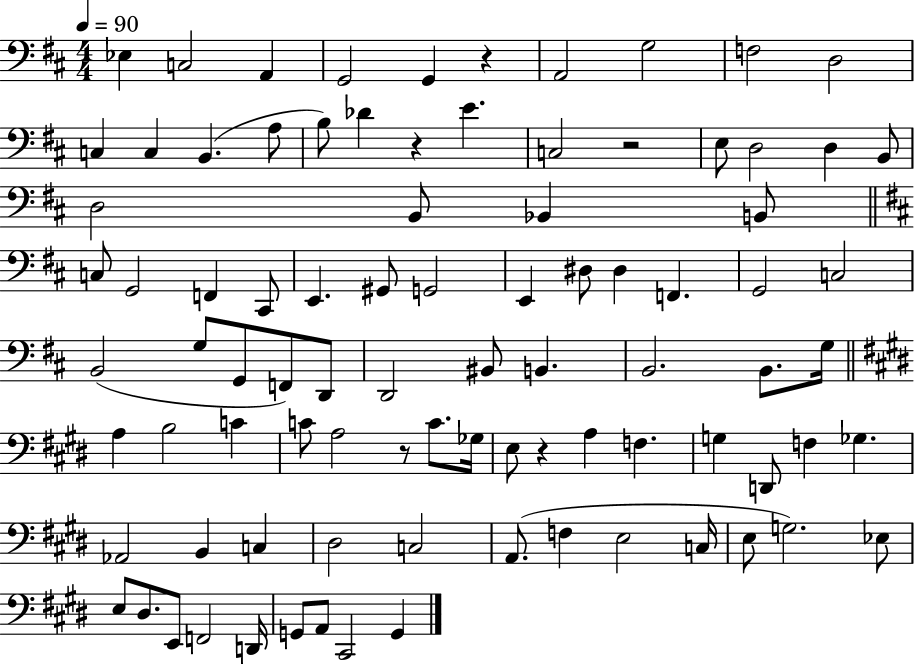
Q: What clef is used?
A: bass